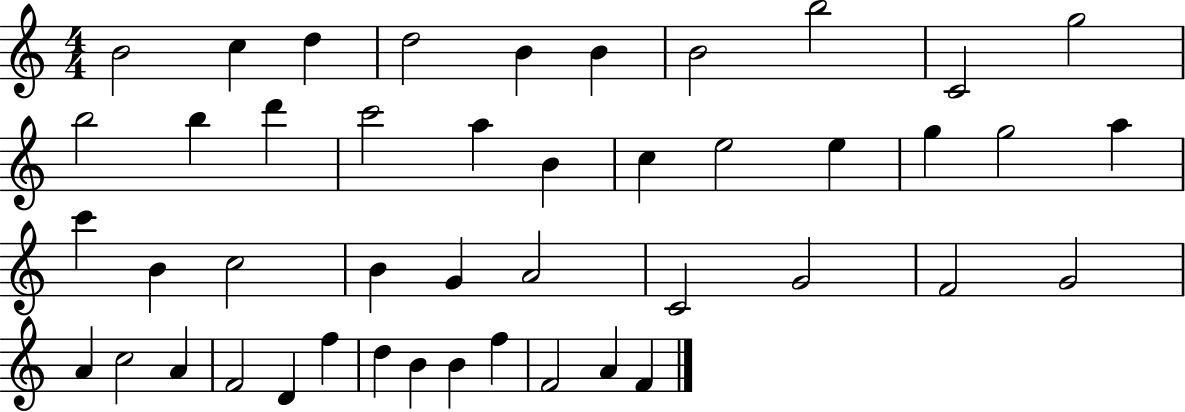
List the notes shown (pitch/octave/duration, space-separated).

B4/h C5/q D5/q D5/h B4/q B4/q B4/h B5/h C4/h G5/h B5/h B5/q D6/q C6/h A5/q B4/q C5/q E5/h E5/q G5/q G5/h A5/q C6/q B4/q C5/h B4/q G4/q A4/h C4/h G4/h F4/h G4/h A4/q C5/h A4/q F4/h D4/q F5/q D5/q B4/q B4/q F5/q F4/h A4/q F4/q